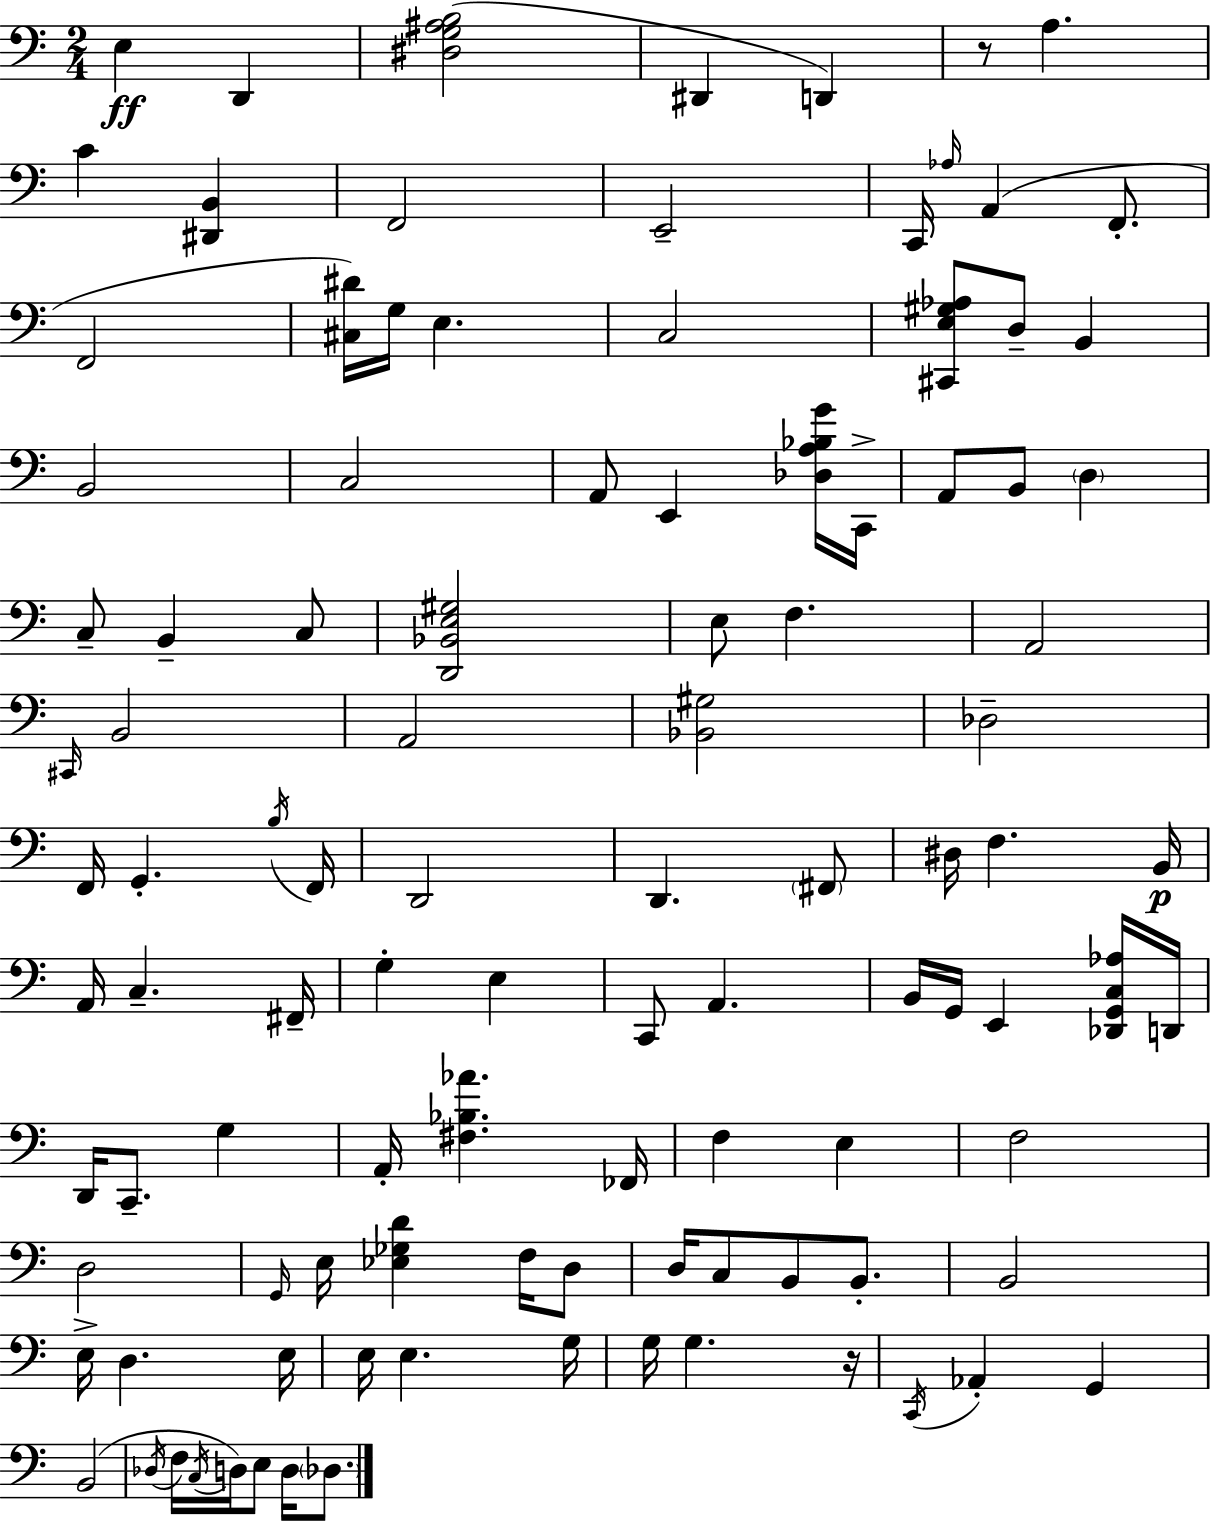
E3/q D2/q [D#3,G3,A#3,B3]/h D#2/q D2/q R/e A3/q. C4/q [D#2,B2]/q F2/h E2/h C2/s {Ab3/s} A2/q F2/e. F2/h [C#3,D#4]/s G3/s E3/q. C3/h [C#2,E3,G#3,Ab3]/e D3/e B2/q B2/h C3/h A2/e E2/q [Db3,A3,Bb3,G4]/s C2/s A2/e B2/e D3/q C3/e B2/q C3/e [D2,Bb2,E3,G#3]/h E3/e F3/q. A2/h {C#2/s} B2/h A2/h [Bb2,G#3]/h Db3/h F2/s G2/q. {B3/s} F2/s D2/h D2/q. F#2/e D#3/s F3/q. B2/s A2/s C3/q. F#2/s G3/q E3/q C2/e A2/q. B2/s G2/s E2/q [Db2,G2,C3,Ab3]/s D2/s D2/s C2/e. G3/q A2/s [F#3,Bb3,Ab4]/q. Fb2/s F3/q E3/q F3/h D3/h {G2/s} E3/s [Eb3,Gb3,D4]/q F3/s D3/e D3/s C3/e B2/e B2/e. B2/h E3/s D3/q. E3/s E3/s E3/q. G3/s G3/s G3/q. R/s {C2/s} Ab2/q G2/q B2/h {Db3/s} F3/s {C3/s} D3/s E3/e D3/s Db3/e.